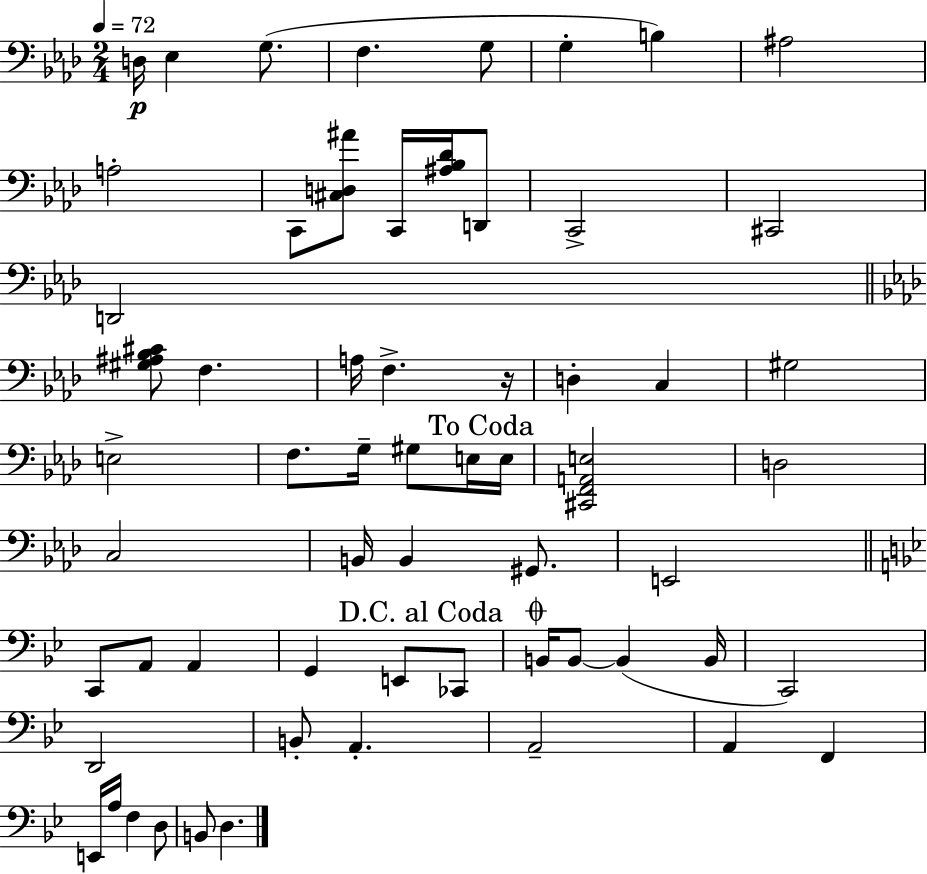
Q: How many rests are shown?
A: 1